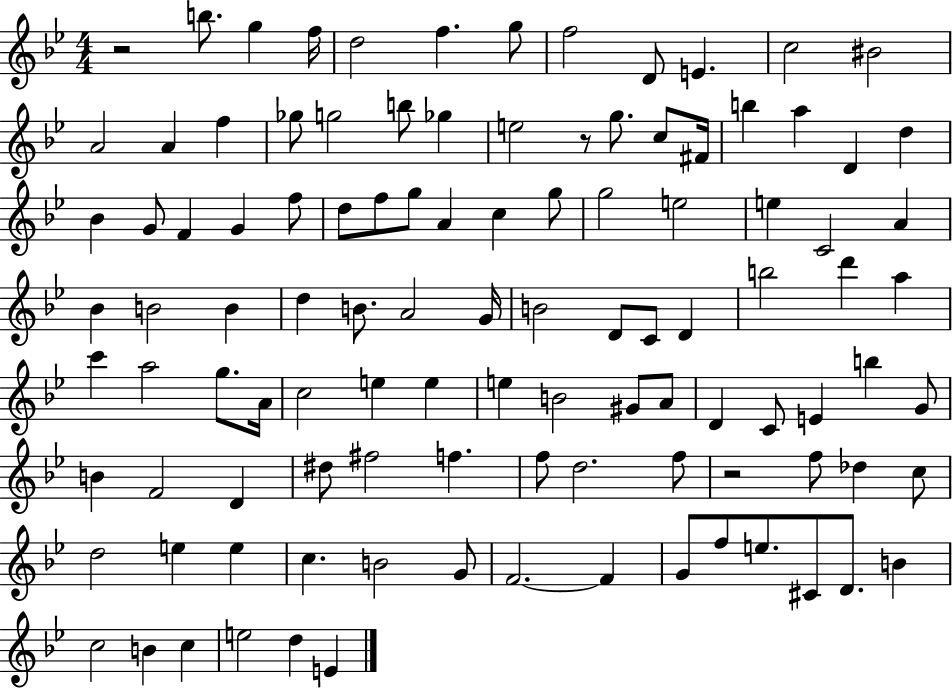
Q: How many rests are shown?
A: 3